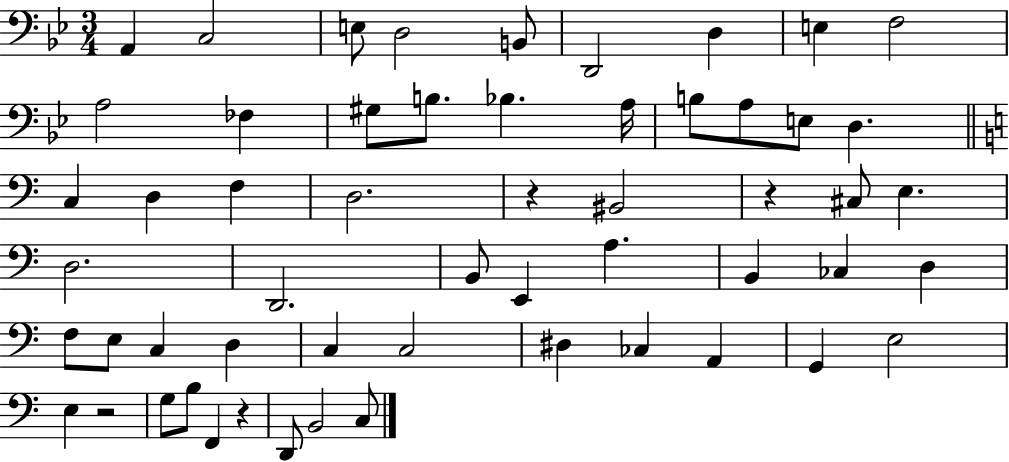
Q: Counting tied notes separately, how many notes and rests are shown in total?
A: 56